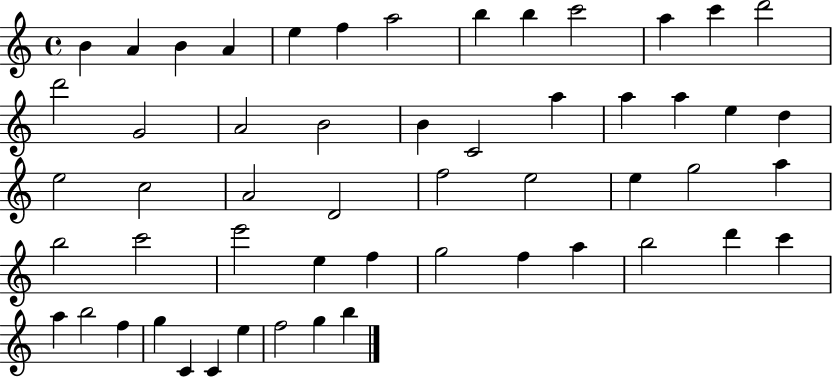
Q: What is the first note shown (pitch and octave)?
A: B4